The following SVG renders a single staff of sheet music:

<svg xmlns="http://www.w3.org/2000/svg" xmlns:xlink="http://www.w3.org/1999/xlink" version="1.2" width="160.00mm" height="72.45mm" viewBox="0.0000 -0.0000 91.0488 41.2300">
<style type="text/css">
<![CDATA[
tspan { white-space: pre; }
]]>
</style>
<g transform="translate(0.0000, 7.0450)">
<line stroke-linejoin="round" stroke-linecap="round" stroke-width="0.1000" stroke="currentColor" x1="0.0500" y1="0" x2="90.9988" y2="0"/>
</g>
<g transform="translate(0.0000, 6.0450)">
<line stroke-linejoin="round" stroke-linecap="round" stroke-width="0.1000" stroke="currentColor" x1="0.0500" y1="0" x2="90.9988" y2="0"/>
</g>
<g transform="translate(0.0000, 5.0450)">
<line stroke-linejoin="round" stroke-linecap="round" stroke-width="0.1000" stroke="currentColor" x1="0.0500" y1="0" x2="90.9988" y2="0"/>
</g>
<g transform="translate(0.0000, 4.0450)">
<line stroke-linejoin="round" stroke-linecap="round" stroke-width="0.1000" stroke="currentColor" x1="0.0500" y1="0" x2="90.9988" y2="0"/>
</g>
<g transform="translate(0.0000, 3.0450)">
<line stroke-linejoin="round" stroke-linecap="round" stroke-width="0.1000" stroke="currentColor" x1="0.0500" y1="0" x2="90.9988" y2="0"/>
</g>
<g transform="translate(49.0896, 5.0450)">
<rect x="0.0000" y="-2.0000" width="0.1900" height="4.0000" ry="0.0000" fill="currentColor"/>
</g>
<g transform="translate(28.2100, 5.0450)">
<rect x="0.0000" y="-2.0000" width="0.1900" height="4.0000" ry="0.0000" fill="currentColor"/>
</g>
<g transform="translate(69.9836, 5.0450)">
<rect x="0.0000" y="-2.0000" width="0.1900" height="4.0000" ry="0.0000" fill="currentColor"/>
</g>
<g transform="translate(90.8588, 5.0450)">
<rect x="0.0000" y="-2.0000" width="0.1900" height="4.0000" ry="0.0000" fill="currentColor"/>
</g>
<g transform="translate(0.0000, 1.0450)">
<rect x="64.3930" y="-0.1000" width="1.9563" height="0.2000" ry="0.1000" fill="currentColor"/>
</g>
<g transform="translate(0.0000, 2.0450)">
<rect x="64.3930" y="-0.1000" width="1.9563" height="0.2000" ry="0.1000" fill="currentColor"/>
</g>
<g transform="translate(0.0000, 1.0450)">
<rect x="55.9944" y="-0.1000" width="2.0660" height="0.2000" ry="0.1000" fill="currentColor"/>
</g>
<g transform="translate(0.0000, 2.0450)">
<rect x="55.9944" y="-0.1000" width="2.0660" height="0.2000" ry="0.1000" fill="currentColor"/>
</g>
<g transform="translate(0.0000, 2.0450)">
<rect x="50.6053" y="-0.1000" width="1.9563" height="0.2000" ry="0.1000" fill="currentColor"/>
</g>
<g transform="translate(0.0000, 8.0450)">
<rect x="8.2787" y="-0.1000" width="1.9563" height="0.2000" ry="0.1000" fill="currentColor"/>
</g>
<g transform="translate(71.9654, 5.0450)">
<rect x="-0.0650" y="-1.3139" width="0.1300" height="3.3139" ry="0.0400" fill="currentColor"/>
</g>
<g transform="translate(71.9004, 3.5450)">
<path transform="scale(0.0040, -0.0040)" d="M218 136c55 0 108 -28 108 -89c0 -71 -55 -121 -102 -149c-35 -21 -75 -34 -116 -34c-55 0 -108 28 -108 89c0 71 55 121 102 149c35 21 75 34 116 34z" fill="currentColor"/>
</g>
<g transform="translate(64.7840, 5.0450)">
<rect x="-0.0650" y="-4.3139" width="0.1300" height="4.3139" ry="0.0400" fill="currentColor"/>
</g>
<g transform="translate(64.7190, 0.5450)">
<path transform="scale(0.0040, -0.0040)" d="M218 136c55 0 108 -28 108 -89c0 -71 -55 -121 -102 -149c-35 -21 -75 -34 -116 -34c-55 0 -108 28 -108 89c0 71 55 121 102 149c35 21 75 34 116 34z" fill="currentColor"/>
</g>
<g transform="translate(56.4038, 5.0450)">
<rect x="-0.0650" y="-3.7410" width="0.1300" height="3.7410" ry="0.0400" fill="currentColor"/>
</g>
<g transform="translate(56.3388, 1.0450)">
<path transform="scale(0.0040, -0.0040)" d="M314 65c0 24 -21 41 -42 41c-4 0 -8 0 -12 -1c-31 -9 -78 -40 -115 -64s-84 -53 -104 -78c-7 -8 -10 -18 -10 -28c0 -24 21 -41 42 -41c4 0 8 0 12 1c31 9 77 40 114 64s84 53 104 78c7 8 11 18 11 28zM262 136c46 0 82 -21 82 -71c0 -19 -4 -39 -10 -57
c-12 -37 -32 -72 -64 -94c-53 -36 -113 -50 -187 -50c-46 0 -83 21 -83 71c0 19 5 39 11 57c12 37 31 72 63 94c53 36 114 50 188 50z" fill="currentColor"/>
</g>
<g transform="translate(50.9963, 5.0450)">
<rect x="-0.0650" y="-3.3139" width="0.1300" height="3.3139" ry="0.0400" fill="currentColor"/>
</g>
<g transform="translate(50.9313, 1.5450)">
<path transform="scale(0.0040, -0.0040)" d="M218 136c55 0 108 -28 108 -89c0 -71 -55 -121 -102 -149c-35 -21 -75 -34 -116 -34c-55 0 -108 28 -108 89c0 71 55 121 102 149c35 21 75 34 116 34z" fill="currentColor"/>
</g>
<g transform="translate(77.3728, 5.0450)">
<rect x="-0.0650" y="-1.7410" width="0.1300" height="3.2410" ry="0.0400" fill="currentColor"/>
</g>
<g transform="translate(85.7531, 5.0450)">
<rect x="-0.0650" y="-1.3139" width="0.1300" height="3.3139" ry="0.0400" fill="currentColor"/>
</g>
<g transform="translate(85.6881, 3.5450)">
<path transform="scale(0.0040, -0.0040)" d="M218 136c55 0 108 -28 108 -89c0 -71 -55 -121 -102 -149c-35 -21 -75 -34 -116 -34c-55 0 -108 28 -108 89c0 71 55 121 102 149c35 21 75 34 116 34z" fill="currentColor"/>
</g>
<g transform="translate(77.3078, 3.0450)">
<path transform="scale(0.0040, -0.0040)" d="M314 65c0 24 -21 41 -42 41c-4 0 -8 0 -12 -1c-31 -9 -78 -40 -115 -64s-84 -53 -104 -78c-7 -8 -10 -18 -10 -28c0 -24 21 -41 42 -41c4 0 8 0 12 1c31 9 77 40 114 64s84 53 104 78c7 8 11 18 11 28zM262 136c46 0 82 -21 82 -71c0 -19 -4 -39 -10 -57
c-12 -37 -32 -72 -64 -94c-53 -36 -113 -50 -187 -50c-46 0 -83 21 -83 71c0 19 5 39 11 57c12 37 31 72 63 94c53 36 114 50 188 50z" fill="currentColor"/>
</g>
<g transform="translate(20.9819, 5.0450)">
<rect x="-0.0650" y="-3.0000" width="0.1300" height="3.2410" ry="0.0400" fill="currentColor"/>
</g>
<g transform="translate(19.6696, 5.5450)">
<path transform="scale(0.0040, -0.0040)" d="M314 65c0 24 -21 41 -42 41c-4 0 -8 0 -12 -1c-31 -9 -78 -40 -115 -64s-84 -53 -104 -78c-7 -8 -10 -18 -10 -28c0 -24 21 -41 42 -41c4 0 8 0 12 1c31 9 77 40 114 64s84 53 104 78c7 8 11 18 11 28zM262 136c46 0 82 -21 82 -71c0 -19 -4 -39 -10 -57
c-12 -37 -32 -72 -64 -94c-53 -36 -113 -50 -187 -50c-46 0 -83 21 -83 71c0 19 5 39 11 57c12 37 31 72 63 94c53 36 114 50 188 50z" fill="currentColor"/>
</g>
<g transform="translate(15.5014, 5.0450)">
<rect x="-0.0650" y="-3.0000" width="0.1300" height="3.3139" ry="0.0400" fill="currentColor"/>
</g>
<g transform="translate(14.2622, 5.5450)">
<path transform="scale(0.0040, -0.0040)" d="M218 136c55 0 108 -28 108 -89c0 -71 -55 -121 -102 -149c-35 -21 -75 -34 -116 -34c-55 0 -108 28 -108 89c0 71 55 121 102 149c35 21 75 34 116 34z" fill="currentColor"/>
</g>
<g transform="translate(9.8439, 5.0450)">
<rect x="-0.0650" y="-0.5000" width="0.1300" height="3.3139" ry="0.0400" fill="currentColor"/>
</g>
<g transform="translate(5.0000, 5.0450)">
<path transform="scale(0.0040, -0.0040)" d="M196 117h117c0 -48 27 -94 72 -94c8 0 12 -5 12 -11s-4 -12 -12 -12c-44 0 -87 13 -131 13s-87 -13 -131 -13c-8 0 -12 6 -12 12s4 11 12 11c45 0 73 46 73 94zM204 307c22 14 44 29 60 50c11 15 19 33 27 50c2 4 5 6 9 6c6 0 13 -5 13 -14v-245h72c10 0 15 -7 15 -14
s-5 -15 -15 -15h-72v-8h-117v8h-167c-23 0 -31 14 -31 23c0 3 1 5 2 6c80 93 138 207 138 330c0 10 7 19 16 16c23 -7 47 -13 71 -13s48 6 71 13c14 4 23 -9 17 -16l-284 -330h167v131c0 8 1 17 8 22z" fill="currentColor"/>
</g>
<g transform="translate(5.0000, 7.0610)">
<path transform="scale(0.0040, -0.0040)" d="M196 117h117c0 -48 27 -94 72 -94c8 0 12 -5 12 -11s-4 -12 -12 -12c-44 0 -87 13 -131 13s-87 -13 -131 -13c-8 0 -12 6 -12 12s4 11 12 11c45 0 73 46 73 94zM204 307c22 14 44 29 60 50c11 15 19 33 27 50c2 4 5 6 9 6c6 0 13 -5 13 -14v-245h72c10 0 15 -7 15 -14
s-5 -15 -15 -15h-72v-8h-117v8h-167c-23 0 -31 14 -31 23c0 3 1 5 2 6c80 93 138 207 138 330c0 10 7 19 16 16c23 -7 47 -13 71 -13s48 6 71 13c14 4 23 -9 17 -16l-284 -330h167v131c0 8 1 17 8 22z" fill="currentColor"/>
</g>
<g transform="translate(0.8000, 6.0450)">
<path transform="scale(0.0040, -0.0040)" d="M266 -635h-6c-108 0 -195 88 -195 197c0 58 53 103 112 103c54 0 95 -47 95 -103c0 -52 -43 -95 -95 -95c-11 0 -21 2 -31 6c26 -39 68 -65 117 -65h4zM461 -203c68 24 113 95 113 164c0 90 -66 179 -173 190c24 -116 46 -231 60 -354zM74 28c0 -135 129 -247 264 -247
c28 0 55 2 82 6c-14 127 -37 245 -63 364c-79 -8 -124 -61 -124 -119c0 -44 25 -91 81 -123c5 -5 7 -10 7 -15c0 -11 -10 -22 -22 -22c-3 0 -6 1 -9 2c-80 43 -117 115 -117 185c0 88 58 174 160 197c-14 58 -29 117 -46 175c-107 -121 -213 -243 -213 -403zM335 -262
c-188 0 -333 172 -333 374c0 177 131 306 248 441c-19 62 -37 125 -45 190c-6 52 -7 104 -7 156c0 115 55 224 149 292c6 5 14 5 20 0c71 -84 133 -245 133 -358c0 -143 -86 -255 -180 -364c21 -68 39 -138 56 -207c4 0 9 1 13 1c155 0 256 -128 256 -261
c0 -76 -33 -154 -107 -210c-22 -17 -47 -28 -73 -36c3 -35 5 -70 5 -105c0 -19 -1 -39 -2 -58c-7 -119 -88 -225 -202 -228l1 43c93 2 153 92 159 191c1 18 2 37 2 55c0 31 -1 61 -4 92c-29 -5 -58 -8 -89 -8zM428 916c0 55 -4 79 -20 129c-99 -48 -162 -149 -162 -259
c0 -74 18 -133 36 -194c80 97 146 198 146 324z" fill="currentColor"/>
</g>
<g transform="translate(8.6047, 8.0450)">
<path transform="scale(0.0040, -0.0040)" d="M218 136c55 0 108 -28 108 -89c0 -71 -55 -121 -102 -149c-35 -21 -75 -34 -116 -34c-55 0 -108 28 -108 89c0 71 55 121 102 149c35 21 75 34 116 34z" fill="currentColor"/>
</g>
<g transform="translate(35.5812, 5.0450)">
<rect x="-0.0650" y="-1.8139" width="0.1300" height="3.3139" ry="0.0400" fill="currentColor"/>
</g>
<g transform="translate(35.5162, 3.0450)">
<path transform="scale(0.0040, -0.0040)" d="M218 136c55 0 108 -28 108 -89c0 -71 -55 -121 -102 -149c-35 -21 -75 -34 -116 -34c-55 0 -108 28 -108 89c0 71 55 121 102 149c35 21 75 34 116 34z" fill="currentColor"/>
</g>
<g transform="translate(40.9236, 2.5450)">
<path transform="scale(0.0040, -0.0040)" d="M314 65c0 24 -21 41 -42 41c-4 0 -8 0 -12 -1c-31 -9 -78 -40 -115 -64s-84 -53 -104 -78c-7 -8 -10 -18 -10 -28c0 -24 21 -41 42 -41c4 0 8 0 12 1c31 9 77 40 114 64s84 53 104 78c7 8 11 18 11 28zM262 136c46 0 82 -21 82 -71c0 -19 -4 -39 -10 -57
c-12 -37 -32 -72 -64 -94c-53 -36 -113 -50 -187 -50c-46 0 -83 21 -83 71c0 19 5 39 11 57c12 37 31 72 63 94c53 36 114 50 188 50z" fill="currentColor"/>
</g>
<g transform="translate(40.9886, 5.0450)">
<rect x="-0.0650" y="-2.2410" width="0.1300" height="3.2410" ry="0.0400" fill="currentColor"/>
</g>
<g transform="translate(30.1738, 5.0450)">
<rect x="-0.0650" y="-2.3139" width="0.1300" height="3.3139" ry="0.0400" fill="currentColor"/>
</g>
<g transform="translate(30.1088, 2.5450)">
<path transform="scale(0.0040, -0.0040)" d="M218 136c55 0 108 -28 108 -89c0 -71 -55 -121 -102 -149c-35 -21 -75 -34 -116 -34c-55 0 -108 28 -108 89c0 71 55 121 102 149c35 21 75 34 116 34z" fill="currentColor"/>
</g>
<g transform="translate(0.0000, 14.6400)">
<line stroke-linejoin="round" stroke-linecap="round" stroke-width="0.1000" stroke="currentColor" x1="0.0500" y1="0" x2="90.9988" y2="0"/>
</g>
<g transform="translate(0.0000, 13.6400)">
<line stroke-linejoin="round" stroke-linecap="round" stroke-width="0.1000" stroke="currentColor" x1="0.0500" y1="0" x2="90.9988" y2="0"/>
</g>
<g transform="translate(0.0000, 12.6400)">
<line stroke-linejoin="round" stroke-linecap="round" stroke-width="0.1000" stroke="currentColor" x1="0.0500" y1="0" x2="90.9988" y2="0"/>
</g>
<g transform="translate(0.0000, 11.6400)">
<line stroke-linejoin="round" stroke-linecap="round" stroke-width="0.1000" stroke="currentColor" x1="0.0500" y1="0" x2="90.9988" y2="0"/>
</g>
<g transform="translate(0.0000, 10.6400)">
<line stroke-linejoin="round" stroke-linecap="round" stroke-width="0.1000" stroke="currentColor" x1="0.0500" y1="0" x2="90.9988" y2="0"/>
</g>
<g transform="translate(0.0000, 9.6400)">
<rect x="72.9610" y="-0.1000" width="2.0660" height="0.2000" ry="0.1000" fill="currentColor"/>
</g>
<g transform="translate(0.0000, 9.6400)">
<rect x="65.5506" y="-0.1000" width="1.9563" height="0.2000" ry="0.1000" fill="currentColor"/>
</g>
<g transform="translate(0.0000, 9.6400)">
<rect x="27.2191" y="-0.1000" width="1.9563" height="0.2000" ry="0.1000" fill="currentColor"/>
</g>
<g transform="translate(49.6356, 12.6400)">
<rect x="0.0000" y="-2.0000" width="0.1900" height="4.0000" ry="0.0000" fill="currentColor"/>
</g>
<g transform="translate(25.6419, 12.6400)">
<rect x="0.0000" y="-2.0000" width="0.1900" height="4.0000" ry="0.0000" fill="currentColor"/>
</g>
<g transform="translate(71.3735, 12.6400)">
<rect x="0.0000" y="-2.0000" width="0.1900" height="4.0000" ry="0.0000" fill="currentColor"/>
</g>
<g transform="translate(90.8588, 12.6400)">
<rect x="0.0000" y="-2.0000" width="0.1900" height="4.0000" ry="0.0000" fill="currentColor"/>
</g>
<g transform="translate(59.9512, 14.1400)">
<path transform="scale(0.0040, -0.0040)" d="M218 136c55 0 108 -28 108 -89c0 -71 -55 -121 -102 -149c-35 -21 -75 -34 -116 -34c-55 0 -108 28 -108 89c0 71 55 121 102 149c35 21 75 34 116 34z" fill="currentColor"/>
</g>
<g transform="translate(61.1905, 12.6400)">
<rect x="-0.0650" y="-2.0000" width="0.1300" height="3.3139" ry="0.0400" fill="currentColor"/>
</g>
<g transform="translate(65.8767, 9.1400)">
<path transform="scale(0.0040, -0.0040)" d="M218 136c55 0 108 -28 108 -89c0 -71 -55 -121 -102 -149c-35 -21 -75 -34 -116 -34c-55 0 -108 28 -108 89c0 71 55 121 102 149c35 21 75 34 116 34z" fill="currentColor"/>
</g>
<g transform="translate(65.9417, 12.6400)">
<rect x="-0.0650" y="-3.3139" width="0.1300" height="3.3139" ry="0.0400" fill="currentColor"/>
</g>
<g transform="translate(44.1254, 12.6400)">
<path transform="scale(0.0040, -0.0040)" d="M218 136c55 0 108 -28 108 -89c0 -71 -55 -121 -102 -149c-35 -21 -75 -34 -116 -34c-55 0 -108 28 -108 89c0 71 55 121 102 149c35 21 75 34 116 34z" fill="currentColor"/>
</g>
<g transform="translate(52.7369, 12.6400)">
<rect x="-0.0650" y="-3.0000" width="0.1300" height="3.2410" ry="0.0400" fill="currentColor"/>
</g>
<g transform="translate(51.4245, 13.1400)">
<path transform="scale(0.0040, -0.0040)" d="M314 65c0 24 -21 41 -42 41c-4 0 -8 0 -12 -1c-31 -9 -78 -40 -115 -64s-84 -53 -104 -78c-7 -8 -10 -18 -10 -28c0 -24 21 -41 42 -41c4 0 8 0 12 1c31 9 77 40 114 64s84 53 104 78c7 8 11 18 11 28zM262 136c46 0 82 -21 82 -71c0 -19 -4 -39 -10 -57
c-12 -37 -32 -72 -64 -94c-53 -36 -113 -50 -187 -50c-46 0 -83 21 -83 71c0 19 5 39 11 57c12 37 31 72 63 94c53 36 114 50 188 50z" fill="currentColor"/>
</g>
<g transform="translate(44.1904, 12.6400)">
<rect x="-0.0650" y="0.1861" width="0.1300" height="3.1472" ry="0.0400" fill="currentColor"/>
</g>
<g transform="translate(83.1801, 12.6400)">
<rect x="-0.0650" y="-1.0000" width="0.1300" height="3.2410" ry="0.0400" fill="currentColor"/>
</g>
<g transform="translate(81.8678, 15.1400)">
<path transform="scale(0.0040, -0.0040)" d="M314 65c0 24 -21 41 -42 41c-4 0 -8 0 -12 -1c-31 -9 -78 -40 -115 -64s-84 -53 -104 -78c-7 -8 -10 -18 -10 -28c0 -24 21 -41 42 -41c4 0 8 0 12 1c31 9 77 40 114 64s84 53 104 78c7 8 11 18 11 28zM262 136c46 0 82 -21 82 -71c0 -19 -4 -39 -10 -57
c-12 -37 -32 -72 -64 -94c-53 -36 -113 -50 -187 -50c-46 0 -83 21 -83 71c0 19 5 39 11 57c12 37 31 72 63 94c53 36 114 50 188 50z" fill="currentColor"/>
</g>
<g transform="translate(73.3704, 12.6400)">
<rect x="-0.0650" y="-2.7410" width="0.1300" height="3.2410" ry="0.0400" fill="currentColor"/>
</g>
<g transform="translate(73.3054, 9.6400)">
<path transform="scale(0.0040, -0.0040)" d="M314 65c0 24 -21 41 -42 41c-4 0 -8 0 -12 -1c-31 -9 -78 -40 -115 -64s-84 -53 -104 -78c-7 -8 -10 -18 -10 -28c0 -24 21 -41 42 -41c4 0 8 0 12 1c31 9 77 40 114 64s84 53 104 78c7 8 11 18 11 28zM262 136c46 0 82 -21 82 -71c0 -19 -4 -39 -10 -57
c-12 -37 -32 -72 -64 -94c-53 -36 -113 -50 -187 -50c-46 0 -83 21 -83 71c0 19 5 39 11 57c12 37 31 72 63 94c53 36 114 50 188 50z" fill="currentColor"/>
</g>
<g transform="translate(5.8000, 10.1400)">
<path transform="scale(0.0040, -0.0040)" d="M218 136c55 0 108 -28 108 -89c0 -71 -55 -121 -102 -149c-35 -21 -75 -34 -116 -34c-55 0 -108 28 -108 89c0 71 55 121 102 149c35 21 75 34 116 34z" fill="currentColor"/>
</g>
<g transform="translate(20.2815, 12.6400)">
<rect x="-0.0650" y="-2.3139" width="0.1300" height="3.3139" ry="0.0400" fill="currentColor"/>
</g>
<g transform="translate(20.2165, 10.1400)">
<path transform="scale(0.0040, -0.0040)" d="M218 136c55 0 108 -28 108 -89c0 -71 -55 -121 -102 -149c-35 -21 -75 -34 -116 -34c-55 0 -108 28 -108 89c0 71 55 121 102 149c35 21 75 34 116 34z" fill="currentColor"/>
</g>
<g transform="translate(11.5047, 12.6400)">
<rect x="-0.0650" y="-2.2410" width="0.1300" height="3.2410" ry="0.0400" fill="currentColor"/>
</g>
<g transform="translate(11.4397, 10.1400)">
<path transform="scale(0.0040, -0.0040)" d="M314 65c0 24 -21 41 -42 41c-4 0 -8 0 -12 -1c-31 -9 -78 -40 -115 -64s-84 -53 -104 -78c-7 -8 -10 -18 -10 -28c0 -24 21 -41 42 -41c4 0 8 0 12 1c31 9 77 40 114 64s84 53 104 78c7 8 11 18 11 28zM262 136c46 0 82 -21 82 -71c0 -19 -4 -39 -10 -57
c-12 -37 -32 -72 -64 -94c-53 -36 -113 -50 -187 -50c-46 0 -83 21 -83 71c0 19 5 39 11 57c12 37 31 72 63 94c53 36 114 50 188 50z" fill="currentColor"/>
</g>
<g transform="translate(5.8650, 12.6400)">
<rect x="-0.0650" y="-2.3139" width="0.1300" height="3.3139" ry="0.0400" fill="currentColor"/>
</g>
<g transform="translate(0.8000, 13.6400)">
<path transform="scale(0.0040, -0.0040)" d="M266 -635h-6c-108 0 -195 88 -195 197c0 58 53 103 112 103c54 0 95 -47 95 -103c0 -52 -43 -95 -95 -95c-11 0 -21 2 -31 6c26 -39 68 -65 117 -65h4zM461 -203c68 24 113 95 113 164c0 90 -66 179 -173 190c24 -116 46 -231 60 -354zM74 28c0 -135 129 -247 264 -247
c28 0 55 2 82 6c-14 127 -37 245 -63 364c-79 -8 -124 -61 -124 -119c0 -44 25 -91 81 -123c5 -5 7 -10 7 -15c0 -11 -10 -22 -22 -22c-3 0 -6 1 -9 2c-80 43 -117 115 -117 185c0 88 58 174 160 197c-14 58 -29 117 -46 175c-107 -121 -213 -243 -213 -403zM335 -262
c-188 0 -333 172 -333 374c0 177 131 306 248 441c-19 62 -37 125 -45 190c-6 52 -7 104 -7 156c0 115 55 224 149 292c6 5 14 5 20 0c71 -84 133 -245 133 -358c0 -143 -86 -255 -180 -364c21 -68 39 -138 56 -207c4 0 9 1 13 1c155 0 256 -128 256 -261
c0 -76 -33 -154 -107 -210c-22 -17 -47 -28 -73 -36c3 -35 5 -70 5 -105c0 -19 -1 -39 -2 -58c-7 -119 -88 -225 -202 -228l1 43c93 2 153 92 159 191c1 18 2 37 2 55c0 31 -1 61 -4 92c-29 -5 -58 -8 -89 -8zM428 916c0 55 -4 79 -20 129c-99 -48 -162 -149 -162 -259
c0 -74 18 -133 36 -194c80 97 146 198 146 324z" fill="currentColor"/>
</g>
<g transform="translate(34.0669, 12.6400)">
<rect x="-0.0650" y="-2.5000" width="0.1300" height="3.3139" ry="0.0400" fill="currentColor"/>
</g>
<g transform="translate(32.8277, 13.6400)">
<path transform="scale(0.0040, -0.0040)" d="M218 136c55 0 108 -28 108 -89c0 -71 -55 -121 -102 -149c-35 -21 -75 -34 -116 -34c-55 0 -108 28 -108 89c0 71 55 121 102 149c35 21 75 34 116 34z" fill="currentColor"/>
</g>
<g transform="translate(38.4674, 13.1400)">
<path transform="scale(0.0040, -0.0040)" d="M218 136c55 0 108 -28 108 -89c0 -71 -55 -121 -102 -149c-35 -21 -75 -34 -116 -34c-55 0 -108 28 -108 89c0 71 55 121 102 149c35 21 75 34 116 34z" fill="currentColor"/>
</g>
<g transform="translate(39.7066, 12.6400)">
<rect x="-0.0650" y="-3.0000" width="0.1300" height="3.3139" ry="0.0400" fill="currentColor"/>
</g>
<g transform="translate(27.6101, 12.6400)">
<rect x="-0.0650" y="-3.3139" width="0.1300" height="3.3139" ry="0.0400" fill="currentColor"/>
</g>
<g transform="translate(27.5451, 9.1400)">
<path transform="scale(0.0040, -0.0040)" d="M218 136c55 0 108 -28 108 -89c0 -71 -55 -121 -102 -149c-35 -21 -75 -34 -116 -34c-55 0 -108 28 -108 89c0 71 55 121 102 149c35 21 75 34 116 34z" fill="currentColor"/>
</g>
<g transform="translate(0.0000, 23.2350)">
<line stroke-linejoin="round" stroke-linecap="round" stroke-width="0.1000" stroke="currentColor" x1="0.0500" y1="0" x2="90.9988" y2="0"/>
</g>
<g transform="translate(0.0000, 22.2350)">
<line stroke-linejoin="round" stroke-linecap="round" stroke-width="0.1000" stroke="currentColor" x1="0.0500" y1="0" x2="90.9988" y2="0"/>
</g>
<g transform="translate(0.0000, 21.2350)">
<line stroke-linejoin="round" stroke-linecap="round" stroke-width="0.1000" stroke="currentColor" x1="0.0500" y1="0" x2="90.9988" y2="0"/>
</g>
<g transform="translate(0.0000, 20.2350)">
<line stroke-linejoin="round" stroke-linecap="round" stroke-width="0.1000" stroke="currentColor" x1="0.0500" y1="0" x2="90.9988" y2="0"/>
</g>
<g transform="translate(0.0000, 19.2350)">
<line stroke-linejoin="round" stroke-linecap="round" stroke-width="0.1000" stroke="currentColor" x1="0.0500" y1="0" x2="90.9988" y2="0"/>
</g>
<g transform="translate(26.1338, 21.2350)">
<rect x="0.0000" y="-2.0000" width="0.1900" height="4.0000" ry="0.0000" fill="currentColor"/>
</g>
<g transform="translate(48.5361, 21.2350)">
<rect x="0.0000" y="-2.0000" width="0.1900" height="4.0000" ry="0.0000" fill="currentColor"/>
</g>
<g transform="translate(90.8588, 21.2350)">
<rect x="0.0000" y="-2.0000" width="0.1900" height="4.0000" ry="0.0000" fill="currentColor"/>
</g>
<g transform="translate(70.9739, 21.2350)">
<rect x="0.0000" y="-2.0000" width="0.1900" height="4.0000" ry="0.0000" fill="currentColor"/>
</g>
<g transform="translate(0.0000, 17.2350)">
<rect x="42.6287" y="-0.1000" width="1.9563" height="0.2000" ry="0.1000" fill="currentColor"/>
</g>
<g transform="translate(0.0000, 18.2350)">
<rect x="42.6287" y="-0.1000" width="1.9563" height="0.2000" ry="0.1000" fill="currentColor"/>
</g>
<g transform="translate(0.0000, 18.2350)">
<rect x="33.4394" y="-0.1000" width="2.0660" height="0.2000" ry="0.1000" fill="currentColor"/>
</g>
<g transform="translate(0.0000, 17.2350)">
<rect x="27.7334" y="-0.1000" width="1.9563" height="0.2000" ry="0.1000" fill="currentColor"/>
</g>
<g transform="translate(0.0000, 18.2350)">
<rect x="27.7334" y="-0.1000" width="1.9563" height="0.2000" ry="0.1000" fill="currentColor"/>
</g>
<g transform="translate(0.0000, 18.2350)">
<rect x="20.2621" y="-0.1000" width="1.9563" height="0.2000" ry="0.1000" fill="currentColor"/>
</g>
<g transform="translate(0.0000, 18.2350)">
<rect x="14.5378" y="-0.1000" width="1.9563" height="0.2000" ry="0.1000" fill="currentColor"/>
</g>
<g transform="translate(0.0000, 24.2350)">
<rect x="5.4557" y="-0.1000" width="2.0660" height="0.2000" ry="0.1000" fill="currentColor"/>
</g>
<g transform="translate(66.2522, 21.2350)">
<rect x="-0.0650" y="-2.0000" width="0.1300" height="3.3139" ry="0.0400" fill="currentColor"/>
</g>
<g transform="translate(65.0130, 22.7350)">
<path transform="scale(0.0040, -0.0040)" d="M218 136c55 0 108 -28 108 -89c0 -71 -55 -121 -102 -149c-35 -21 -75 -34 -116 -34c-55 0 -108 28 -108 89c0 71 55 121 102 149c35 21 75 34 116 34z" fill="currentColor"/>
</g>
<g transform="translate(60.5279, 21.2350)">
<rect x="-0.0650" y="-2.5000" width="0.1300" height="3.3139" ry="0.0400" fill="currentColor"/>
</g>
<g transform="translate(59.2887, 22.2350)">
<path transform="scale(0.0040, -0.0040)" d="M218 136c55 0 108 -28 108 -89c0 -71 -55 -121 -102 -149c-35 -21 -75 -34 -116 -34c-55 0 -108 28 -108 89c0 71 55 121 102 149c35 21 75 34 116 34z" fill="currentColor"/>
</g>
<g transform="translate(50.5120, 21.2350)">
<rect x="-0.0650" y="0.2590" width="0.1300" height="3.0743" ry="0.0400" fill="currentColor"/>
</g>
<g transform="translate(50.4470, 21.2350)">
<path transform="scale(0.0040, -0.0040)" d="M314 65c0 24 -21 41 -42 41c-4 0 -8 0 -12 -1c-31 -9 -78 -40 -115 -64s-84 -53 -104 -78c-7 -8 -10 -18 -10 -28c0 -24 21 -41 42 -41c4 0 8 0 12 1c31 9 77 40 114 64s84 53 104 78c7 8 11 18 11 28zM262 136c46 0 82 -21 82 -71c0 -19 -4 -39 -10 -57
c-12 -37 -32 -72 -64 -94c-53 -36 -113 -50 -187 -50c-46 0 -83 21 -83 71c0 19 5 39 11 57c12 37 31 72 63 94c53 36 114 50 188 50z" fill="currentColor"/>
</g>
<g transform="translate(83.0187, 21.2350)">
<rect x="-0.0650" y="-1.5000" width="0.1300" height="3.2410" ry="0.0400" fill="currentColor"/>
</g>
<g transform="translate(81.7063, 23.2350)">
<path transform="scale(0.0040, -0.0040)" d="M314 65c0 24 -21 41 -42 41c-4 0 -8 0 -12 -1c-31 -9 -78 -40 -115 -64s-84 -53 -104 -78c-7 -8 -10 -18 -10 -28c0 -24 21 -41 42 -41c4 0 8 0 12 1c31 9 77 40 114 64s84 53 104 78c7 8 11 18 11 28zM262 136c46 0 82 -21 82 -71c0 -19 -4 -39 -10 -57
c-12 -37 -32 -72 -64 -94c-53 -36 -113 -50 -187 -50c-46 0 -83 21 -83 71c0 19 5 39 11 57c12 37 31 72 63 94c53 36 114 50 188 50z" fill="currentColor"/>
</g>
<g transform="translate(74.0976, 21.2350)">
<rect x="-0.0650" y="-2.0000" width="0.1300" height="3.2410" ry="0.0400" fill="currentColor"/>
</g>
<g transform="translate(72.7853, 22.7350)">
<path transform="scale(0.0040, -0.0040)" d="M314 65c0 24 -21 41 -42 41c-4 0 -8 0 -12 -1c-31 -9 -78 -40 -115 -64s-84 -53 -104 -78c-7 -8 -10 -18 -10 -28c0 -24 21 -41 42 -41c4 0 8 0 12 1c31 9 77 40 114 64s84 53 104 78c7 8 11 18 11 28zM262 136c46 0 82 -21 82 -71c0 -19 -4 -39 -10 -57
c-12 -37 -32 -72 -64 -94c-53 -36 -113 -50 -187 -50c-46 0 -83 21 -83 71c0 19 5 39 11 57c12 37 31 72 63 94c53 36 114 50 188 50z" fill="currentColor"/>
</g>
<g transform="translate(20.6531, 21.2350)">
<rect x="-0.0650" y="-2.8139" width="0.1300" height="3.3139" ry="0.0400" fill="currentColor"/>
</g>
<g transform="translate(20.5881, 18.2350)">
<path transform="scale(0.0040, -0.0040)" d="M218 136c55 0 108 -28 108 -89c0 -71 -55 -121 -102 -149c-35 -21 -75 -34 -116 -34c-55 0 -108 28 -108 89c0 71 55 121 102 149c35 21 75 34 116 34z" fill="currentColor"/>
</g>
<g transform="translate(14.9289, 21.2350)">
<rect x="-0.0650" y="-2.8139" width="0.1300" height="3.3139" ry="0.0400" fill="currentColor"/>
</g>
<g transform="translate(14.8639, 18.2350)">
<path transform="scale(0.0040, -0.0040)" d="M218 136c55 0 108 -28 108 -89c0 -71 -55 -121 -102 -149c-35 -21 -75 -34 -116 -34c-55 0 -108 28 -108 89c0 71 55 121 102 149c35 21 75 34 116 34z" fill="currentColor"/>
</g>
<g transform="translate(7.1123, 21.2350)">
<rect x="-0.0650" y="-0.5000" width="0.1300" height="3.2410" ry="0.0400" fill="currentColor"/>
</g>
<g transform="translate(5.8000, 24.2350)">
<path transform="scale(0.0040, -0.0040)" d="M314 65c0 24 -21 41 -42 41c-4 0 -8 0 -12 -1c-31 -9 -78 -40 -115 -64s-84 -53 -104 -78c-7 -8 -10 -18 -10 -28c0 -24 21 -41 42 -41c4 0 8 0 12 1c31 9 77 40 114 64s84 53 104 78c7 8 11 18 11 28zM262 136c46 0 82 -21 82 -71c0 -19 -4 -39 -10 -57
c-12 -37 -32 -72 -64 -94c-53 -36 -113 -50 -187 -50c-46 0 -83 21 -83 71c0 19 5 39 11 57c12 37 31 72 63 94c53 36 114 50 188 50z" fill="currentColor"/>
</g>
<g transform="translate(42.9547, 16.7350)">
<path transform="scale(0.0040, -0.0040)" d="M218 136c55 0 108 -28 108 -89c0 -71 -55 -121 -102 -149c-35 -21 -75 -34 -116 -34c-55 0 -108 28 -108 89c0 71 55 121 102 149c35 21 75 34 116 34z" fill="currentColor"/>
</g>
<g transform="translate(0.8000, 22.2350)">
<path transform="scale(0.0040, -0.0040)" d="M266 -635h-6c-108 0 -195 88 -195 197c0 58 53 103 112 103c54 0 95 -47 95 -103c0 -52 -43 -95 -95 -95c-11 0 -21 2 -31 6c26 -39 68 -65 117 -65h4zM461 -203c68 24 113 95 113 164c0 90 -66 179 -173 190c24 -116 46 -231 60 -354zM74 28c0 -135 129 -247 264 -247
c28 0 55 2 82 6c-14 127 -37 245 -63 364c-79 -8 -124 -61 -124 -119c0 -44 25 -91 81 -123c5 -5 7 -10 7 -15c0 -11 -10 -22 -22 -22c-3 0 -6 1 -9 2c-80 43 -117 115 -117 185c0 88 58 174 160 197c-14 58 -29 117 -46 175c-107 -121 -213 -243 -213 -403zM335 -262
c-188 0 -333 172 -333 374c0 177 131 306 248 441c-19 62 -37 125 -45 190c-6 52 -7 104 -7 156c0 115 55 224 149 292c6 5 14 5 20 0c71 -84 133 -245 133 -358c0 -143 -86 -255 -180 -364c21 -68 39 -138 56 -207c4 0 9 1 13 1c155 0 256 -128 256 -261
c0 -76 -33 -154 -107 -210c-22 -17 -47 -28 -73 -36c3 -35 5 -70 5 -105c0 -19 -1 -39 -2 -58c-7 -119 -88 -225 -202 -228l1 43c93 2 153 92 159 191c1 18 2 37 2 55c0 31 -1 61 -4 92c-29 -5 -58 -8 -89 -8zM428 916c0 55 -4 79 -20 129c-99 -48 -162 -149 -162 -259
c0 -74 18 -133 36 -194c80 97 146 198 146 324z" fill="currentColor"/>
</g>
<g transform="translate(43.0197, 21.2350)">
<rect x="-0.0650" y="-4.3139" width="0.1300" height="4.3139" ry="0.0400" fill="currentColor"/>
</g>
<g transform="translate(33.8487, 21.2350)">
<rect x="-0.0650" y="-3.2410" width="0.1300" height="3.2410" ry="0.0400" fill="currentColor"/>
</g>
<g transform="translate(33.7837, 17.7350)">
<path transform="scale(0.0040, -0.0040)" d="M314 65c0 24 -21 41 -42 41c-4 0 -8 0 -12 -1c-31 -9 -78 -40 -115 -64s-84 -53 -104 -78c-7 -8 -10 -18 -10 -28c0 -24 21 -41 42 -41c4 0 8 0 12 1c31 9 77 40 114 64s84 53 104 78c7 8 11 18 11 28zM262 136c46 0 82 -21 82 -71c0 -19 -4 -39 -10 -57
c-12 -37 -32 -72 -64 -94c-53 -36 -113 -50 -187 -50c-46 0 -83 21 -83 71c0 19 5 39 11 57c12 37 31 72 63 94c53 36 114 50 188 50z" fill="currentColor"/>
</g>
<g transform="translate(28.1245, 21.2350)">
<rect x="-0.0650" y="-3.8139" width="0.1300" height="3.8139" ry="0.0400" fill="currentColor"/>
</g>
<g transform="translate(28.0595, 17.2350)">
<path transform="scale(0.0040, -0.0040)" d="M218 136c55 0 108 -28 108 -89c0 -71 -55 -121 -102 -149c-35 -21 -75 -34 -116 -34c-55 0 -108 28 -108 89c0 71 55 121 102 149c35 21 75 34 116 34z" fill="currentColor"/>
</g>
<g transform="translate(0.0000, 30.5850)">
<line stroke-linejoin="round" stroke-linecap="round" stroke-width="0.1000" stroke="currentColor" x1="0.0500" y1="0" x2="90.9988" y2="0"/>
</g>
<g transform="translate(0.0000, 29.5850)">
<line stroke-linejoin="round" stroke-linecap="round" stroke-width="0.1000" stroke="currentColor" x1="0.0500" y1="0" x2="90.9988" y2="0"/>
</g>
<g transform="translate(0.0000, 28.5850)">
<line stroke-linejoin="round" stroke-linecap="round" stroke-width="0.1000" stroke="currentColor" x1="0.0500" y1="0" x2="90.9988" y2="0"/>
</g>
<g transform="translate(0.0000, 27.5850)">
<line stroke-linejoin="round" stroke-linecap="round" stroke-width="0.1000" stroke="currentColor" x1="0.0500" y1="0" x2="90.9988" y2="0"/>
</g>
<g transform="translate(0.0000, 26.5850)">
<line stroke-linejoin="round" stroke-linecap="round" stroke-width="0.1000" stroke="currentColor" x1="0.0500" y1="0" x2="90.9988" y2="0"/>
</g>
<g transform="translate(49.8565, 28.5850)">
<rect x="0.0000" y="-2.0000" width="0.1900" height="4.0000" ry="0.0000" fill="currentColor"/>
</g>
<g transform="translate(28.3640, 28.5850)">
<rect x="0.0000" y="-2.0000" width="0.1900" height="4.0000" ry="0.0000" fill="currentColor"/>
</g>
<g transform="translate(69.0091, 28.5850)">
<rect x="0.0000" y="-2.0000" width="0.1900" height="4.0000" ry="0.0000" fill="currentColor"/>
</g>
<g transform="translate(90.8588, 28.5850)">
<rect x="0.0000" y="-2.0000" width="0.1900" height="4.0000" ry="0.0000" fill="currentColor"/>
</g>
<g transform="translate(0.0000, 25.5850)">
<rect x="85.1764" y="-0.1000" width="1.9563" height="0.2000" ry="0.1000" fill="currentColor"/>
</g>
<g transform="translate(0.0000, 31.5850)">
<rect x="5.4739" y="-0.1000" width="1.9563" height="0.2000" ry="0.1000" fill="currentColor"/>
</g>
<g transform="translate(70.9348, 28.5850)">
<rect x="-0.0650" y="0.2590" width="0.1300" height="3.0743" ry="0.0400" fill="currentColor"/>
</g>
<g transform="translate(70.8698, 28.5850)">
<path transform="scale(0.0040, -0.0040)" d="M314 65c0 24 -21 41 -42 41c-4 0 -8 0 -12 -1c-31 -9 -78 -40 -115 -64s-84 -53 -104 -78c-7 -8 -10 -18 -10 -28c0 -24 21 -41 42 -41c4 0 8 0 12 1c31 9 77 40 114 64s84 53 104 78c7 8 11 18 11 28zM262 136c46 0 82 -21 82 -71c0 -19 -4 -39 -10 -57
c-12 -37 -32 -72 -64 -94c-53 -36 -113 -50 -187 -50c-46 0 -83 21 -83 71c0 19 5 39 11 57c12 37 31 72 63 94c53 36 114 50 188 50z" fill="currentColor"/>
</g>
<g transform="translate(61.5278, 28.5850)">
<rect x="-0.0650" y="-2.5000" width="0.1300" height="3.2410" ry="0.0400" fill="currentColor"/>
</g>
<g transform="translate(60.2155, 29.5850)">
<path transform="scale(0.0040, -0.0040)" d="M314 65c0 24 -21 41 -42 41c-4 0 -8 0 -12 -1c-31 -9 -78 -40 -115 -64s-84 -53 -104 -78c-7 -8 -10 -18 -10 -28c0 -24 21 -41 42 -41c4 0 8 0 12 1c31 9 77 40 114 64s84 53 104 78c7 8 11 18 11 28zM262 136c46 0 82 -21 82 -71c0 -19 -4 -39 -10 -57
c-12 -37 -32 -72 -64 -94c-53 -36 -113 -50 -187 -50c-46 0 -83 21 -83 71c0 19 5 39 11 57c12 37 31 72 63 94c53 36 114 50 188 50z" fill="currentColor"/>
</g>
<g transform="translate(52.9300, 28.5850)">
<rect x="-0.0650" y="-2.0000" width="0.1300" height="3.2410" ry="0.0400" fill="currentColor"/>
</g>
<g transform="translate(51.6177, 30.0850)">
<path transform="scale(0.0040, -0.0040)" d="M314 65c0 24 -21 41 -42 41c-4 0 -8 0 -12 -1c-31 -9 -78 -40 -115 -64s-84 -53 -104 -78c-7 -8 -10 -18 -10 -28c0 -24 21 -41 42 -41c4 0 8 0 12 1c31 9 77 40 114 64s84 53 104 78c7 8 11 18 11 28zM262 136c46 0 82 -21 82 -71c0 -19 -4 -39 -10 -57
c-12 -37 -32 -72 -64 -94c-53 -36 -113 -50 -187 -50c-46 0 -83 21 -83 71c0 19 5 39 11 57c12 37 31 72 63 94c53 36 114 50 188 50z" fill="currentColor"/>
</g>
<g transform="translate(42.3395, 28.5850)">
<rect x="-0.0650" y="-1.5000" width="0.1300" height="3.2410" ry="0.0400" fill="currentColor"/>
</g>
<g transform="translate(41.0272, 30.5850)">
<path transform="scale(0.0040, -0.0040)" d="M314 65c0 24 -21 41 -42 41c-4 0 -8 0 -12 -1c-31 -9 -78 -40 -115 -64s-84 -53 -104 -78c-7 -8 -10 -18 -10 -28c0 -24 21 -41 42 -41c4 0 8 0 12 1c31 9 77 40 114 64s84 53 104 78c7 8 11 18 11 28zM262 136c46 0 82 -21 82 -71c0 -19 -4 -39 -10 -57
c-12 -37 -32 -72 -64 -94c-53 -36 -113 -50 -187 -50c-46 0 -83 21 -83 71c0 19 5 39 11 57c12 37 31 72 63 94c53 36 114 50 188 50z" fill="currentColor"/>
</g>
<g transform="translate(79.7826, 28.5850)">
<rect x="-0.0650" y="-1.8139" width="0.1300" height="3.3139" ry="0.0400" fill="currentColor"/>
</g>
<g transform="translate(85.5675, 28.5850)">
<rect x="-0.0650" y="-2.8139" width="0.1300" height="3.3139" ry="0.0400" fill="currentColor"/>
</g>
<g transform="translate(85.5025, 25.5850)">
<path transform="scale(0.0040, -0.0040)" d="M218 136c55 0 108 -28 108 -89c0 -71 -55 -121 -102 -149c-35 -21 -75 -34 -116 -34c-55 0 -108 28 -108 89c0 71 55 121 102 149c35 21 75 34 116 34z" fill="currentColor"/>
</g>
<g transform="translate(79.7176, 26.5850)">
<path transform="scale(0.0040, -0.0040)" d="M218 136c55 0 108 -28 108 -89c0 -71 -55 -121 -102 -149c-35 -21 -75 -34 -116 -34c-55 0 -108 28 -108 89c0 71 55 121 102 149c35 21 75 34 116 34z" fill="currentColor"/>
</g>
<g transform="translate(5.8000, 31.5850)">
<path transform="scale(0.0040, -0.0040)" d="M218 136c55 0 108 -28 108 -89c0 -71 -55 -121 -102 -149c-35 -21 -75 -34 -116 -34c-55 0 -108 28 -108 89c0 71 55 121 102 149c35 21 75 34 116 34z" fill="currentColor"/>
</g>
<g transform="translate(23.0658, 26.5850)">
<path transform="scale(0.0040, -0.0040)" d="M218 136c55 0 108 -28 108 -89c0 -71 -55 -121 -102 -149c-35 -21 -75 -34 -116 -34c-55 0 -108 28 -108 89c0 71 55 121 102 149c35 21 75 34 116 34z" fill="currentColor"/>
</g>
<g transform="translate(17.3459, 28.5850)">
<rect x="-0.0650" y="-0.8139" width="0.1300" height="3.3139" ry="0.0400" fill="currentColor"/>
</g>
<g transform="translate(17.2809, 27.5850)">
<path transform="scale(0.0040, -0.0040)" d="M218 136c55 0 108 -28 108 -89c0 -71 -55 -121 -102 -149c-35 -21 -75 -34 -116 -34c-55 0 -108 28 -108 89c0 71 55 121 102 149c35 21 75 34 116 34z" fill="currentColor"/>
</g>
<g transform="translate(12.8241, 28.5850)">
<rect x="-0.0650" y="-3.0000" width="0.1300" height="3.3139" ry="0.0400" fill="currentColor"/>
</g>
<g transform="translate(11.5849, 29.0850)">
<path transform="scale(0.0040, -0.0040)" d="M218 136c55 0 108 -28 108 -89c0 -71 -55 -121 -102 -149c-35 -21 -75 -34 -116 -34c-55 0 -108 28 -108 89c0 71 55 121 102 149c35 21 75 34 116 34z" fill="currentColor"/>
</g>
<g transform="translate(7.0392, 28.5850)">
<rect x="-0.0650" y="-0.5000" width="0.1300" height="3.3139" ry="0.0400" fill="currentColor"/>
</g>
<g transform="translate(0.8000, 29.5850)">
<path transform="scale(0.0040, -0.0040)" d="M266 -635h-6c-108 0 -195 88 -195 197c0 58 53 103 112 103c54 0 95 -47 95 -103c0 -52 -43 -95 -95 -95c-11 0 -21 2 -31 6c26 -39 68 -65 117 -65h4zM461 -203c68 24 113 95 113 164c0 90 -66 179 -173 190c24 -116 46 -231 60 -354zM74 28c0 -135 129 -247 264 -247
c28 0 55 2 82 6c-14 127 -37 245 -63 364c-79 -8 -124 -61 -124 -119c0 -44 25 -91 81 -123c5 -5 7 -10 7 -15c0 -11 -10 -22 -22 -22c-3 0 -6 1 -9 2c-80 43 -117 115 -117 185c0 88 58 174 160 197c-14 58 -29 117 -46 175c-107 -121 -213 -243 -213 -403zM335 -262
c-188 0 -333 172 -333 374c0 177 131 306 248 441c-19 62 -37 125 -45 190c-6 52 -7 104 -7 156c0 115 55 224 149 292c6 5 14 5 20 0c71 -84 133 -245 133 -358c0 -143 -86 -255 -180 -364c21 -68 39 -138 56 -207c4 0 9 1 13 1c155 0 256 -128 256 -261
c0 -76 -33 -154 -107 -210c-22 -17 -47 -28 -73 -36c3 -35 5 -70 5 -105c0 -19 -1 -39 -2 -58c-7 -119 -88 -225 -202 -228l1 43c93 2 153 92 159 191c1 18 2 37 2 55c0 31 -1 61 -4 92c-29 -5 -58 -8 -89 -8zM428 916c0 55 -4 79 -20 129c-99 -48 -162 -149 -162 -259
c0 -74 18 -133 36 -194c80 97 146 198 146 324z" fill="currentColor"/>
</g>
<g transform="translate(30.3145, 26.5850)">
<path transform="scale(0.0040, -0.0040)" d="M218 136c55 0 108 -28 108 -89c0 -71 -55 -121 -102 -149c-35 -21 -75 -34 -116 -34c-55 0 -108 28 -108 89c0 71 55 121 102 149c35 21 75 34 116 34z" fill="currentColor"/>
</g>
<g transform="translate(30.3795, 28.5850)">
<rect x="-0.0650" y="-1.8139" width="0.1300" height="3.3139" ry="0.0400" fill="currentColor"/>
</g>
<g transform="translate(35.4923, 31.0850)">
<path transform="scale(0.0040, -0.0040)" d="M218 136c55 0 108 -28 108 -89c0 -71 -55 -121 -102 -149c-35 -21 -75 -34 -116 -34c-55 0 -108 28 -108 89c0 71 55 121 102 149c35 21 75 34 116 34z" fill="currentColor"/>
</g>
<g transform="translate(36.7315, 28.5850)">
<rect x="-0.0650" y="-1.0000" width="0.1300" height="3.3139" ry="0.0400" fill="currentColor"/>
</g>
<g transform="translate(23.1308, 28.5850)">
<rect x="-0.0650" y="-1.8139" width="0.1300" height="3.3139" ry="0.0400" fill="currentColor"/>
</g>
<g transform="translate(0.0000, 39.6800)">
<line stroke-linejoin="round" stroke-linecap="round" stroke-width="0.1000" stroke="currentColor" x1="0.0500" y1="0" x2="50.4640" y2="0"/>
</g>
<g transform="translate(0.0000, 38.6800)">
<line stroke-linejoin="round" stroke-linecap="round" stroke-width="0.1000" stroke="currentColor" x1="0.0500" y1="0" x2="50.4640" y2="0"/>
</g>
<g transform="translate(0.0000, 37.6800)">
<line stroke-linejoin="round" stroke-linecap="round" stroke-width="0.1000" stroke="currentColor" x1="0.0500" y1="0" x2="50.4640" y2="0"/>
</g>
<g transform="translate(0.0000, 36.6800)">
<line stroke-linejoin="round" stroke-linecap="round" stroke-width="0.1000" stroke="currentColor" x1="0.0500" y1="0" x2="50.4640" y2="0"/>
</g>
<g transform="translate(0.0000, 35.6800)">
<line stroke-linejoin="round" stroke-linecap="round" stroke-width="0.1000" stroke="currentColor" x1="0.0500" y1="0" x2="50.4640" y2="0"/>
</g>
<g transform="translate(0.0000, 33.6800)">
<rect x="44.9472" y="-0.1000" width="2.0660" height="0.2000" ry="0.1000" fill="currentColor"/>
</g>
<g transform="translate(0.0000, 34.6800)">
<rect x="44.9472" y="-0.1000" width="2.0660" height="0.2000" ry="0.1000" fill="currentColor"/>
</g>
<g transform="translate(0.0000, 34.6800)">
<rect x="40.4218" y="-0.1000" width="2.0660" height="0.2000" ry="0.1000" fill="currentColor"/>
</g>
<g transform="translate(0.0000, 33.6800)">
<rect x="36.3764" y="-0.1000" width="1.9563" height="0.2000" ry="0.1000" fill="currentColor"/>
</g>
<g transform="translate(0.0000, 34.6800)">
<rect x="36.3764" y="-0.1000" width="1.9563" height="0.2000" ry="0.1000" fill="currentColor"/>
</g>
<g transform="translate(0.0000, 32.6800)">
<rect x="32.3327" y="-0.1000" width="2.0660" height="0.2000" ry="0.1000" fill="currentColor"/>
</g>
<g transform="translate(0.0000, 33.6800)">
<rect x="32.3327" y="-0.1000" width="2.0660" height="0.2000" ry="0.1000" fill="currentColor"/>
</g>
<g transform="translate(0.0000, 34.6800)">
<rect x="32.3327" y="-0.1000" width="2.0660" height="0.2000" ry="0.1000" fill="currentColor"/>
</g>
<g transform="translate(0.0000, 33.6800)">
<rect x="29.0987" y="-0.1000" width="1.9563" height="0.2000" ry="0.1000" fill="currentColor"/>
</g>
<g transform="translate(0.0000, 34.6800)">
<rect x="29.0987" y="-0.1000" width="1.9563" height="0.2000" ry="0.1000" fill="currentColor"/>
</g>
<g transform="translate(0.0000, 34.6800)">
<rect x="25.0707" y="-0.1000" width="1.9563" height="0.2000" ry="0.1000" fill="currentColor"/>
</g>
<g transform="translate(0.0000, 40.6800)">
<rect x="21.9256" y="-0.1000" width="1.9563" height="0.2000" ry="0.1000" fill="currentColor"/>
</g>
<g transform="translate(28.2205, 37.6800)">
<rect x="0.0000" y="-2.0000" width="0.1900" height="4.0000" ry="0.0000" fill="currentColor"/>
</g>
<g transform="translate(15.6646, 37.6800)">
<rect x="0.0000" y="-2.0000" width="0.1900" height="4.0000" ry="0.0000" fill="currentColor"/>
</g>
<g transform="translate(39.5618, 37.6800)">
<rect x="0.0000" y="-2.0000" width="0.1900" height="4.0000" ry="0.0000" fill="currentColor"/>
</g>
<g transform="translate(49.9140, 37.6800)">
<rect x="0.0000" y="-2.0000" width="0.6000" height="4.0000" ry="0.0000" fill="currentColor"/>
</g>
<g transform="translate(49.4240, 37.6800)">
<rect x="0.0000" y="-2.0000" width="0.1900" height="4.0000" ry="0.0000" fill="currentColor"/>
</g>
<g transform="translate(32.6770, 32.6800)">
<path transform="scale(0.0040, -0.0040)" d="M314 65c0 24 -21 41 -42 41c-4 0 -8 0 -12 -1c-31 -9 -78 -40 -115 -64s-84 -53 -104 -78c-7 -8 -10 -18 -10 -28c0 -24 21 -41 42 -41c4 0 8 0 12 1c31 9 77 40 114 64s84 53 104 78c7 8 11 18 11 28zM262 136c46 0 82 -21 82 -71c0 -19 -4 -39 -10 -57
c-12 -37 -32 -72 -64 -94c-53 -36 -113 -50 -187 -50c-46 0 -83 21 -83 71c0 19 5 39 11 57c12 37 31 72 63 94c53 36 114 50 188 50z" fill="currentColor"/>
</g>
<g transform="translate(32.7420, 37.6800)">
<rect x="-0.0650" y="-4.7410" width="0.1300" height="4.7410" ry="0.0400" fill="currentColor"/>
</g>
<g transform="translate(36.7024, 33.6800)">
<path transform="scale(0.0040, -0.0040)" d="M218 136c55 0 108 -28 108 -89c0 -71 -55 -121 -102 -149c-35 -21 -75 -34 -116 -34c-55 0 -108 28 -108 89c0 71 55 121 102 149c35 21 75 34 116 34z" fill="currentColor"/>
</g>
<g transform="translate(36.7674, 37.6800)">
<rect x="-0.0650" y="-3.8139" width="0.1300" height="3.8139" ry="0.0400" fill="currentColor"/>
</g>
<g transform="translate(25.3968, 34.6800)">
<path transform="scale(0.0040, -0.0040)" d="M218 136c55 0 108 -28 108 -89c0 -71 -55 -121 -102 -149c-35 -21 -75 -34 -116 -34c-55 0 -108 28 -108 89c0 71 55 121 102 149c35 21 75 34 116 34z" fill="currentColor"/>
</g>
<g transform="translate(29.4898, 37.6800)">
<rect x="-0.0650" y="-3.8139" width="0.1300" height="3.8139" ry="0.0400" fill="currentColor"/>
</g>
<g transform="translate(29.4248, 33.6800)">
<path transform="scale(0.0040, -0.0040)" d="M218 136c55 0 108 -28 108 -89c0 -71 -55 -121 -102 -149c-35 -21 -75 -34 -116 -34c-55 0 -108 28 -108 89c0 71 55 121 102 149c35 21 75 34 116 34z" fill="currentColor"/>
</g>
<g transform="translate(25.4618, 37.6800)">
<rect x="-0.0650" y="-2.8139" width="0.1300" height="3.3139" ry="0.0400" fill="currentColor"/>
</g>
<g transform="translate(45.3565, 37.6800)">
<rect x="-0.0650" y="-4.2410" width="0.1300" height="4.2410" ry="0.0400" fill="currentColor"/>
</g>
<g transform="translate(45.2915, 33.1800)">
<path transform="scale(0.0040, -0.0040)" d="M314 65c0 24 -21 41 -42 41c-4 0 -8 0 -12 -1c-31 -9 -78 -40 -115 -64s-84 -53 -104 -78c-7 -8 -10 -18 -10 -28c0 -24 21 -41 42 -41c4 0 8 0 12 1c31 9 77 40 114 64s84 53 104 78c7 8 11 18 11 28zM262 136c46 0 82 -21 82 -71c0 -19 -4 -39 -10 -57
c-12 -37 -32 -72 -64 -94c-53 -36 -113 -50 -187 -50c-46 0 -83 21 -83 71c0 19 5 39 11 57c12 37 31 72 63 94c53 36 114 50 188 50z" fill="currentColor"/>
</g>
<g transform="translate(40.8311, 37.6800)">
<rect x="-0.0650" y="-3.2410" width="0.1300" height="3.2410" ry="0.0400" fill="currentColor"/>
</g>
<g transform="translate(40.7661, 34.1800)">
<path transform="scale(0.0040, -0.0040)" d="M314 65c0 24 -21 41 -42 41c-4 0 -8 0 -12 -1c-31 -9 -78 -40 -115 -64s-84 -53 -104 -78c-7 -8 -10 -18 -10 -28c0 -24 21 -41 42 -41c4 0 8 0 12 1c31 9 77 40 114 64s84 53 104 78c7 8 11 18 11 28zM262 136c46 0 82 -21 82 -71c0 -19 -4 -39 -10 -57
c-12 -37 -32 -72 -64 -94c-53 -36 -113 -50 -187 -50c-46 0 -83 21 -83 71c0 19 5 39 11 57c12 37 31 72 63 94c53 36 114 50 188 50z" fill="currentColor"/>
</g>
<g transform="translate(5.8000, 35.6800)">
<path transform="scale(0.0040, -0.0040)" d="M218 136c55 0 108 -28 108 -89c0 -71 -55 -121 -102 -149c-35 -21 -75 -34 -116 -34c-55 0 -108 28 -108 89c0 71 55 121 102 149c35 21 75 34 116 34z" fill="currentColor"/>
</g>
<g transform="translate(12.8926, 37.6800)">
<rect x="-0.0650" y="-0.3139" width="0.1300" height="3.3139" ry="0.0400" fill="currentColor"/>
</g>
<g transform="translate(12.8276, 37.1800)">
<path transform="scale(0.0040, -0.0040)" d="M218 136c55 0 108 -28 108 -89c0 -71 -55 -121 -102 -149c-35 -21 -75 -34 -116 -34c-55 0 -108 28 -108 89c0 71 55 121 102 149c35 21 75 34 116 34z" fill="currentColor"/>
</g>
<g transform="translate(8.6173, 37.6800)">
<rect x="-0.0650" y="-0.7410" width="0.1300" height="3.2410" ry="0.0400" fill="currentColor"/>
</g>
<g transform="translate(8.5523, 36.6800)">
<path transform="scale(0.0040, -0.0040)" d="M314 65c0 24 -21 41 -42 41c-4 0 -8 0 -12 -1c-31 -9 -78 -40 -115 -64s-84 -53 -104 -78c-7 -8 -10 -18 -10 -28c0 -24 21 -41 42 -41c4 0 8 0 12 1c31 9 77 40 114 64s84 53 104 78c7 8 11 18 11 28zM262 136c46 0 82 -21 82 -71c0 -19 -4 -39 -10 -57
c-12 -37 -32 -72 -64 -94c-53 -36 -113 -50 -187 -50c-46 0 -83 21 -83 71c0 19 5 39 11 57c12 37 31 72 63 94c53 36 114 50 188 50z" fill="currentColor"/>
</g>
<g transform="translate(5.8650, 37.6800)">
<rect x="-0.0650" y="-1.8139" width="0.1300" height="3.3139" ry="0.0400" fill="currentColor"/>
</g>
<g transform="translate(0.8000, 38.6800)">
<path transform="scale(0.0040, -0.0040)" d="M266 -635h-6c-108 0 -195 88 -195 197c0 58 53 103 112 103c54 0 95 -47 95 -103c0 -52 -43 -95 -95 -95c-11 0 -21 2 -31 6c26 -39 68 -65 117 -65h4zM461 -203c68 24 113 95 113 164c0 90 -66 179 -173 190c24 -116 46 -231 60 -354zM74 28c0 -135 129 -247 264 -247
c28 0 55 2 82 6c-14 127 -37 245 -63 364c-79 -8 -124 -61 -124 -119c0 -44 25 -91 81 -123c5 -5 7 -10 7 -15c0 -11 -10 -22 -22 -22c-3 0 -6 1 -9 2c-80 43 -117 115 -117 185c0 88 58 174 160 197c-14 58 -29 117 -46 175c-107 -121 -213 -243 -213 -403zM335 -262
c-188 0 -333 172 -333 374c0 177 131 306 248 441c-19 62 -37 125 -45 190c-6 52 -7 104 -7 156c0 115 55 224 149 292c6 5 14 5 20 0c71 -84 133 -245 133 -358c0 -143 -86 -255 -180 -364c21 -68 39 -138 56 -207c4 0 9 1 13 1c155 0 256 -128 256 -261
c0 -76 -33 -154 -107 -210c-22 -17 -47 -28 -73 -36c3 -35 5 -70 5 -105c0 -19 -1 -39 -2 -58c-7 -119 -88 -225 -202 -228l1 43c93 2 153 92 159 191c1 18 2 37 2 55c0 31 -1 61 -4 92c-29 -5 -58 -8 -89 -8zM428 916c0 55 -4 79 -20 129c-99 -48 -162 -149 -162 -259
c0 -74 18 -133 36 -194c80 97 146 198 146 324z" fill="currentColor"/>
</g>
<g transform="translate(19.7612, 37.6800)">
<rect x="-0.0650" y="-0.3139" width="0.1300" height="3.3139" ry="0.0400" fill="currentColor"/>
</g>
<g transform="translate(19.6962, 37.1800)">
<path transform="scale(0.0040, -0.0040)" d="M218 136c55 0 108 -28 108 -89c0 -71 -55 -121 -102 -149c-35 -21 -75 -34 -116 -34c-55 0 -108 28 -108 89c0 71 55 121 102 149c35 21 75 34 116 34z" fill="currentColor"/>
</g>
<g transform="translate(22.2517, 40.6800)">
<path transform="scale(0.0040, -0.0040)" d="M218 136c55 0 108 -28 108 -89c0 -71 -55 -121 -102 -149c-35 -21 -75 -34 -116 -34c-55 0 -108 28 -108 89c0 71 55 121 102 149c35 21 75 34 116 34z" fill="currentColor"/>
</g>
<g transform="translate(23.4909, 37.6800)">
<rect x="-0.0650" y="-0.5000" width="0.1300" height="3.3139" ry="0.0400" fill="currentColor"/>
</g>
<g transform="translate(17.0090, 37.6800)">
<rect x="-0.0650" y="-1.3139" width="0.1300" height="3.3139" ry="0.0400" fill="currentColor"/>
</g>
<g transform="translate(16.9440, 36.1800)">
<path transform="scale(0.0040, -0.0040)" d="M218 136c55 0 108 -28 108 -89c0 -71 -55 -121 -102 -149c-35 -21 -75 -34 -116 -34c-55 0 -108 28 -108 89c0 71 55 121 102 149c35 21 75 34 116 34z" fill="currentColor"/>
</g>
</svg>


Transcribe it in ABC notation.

X:1
T:
M:4/4
L:1/8
K:C
C2 A2 A4 | g2 f2 g4 | b2 c'4 d'2 | e2 f4 e2 |
g2 g4 g2 | b2 G2 A2 B2 | A4 F2 b2 | a4 D4 |
C4 a2 a2 | c'2 b4 d'2 | B4 G2 F2 | F4 E4 |
C2 A2 d2 f2 | f2 D2 E4 | F4 G4 | B4 f2 a2 |
f2 d4 c2 | e2 c2 C2 a2 | c'2 e'4 c'2 | b4 d'4 |]